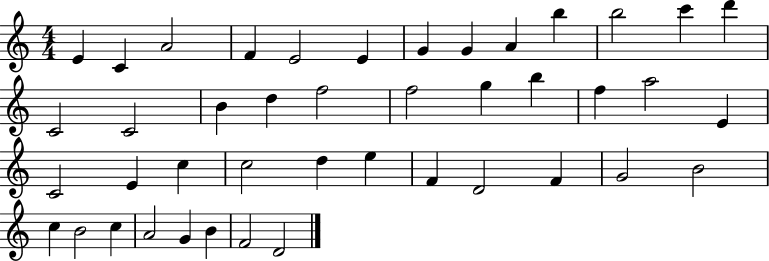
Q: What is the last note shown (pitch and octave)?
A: D4